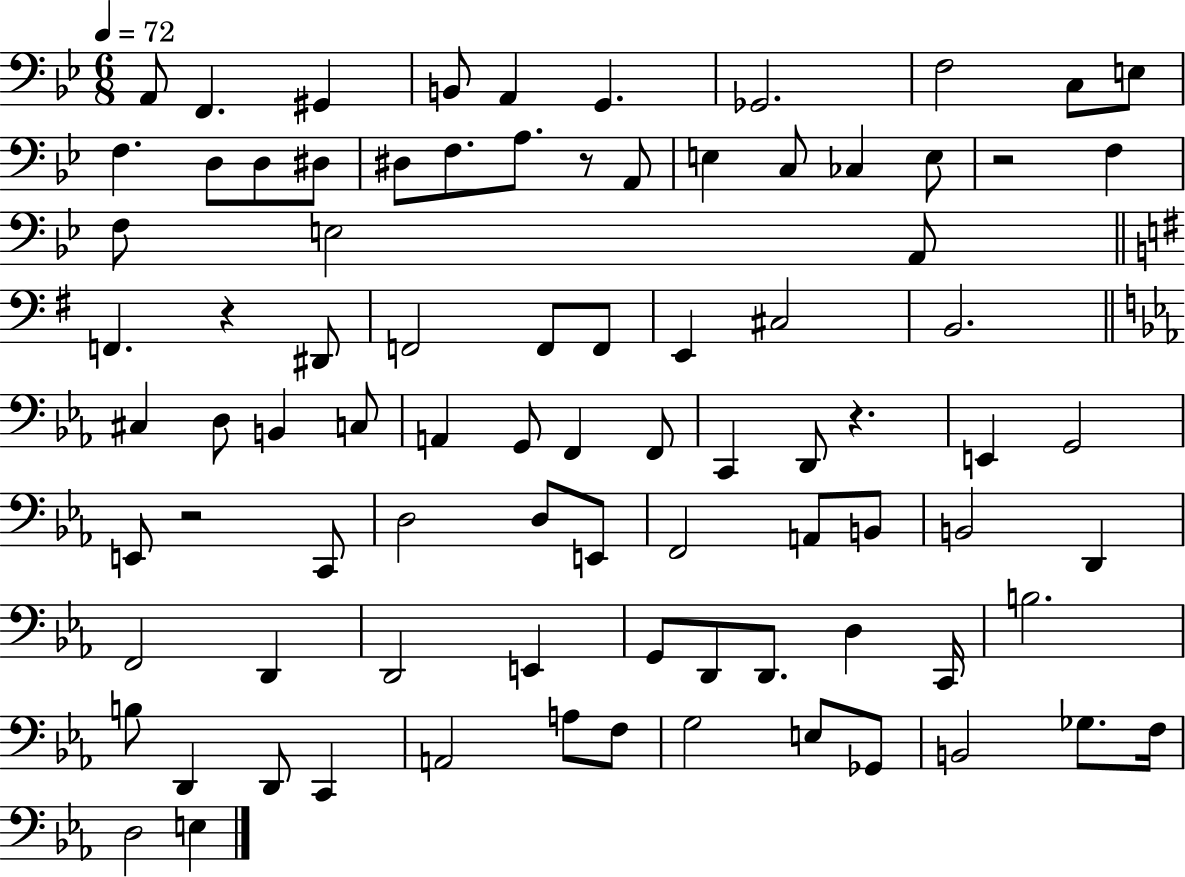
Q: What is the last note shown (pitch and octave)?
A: E3